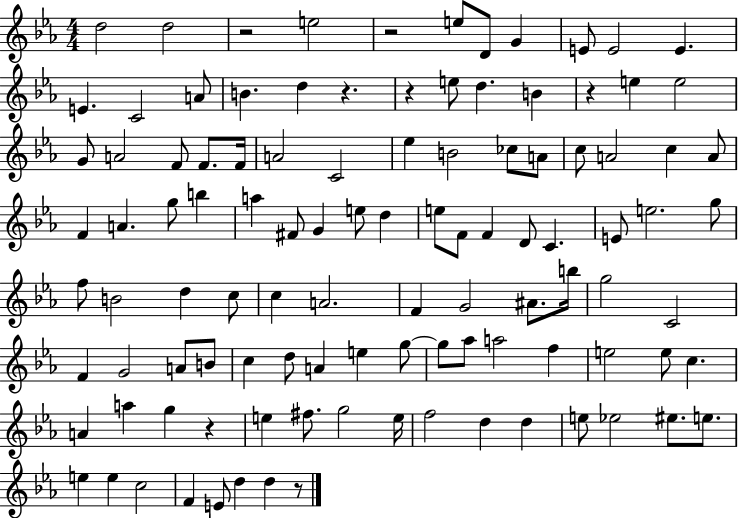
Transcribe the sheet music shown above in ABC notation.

X:1
T:
M:4/4
L:1/8
K:Eb
d4 d4 | z4 =e4 | z4 =e D G2 | =E =E4 =E3 |
=E3 C4 =A | =B3 d2 z3 | z2 =e d3 =B2 | z2 =e2 =e4 |
G =A4 F F3/2 F/2 | =A4 C4 | e2 =B4 _c =A | c =A4 c2 =A |
F2 =A3 g =b2 | =a2 ^F G2 =e d2 | =e F F2 D C3 | =E =e6 g |
f =B4 d2 c | c2 =A6 | F2 G4 ^A3/2 =b/2 | g4 C4 |
F2 G4 =A =B | c2 d =A2 =e2 g- | g a =a4 f2 | =e4 =e c3 |
=A2 =a2 g2 z2 | =e2 ^f3/2 g4 =e/2 | f4 d2 d2 | =e _e4 ^e3/2 =e3/2 |
=e2 =e2 c4 | F2 =E d2 d2 z |]